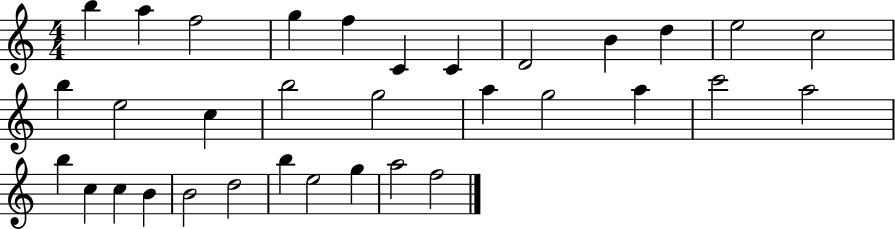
X:1
T:
M:4/4
L:1/8
K:C
b2 a2 f4 | g2 f2 C2 C2 | D4 B2 d2 | e4 c4 |
b2 e4 c2 | b4 g4 | a2 g4 a2 | c'4 a4 |
b2 c2 c2 B2 | B4 d4 | b2 e4 g2 | a4 f4 |]